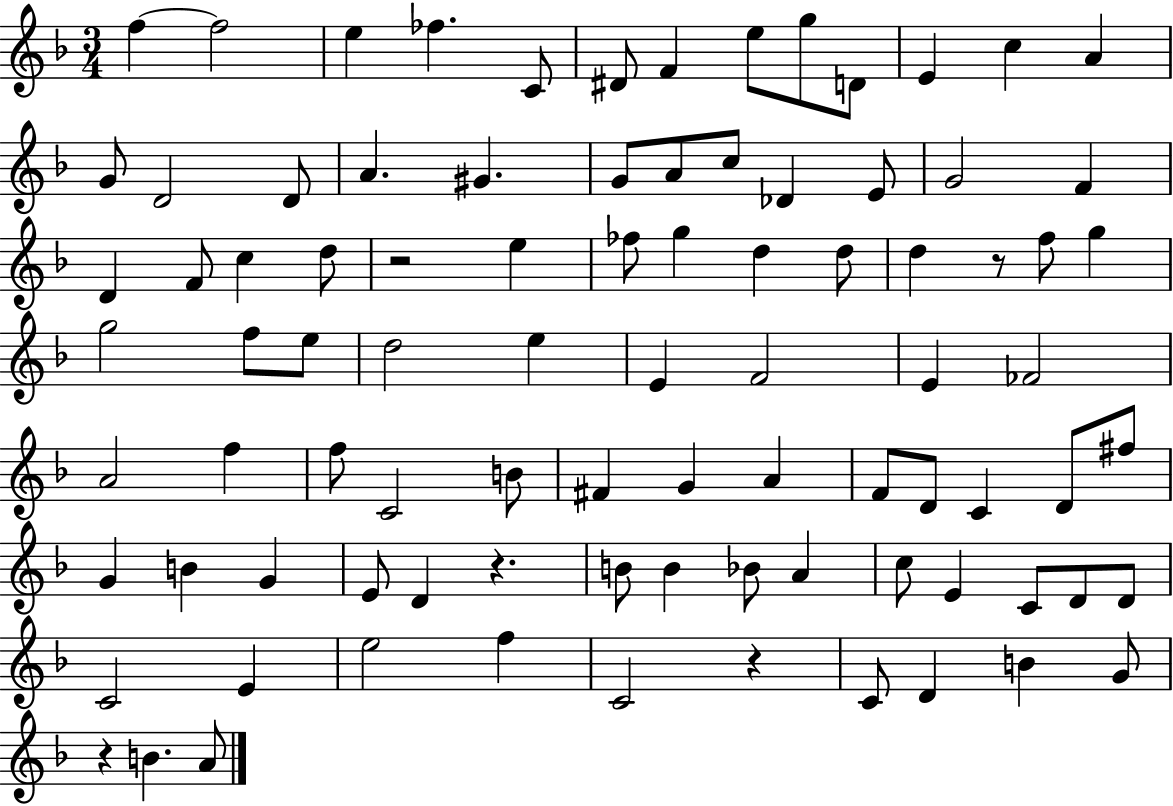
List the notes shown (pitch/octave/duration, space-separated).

F5/q F5/h E5/q Fb5/q. C4/e D#4/e F4/q E5/e G5/e D4/e E4/q C5/q A4/q G4/e D4/h D4/e A4/q. G#4/q. G4/e A4/e C5/e Db4/q E4/e G4/h F4/q D4/q F4/e C5/q D5/e R/h E5/q Fb5/e G5/q D5/q D5/e D5/q R/e F5/e G5/q G5/h F5/e E5/e D5/h E5/q E4/q F4/h E4/q Fb4/h A4/h F5/q F5/e C4/h B4/e F#4/q G4/q A4/q F4/e D4/e C4/q D4/e F#5/e G4/q B4/q G4/q E4/e D4/q R/q. B4/e B4/q Bb4/e A4/q C5/e E4/q C4/e D4/e D4/e C4/h E4/q E5/h F5/q C4/h R/q C4/e D4/q B4/q G4/e R/q B4/q. A4/e